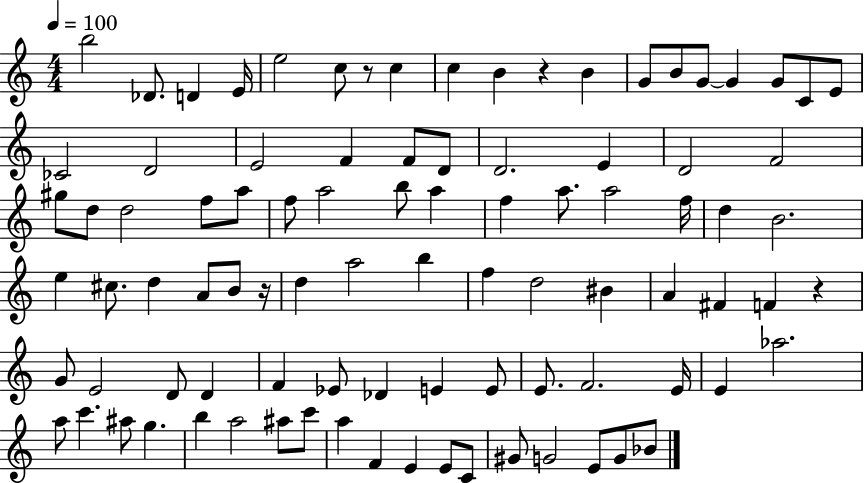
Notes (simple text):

B5/h Db4/e. D4/q E4/s E5/h C5/e R/e C5/q C5/q B4/q R/q B4/q G4/e B4/e G4/e G4/q G4/e C4/e E4/e Cb4/h D4/h E4/h F4/q F4/e D4/e D4/h. E4/q D4/h F4/h G#5/e D5/e D5/h F5/e A5/e F5/e A5/h B5/e A5/q F5/q A5/e. A5/h F5/s D5/q B4/h. E5/q C#5/e. D5/q A4/e B4/e R/s D5/q A5/h B5/q F5/q D5/h B#4/q A4/q F#4/q F4/q R/q G4/e E4/h D4/e D4/q F4/q Eb4/e Db4/q E4/q E4/e E4/e. F4/h. E4/s E4/q Ab5/h. A5/e C6/q. A#5/e G5/q. B5/q A5/h A#5/e C6/e A5/q F4/q E4/q E4/e C4/e G#4/e G4/h E4/e G4/e Bb4/e